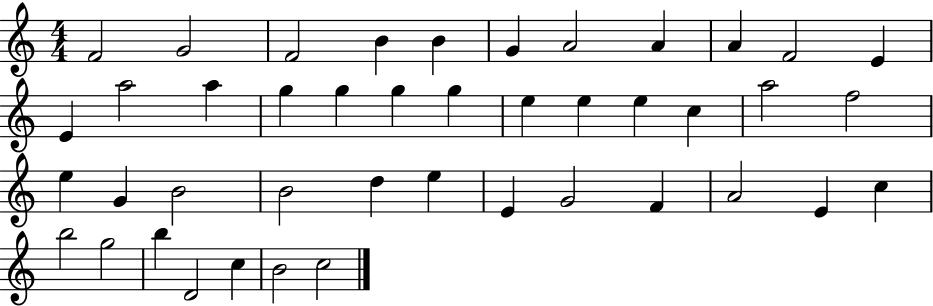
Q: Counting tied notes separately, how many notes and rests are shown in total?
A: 43